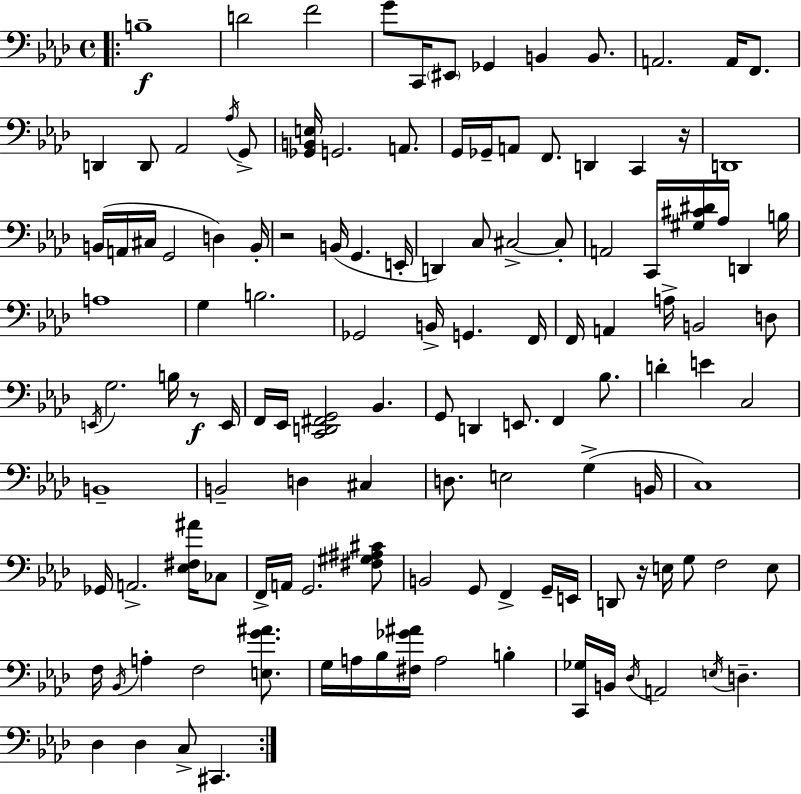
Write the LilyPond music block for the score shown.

{
  \clef bass
  \time 4/4
  \defaultTimeSignature
  \key f \minor
  \repeat volta 2 { \bar ".|:" b1--\f | d'2 f'2 | g'8 c,16 \parenthesize eis,8 ges,4 b,4 b,8. | a,2. a,16 f,8. | \break d,4 d,8 aes,2 \acciaccatura { aes16 } g,8-> | <ges, b, e>16 g,2. a,8. | g,16 ges,16-- a,8 f,8. d,4 c,4 r16 | d,1 | \break b,16( a,16 cis16 g,2 d4) b,16-. | r2 b,16( g,4. e,16-. | d,4) c8 cis2->~ cis8-. | a,2 c,16 <gis cis' dis'>16 aes16 d,4 b16 | \break a1 | g4 b2. | ges,2 b,16-> g,4. f,16 | f,16 a,4 a16-> b,2 d8 | \break \acciaccatura { e,16 } g2. b16 r8\f e,16 | f,16 ees,16 <c, d, fis, g,>2 bes,4. | g,8 d,4 e,8. f,4 bes8. | d'4-. e'4 c2 | \break b,1-- | b,2-- d4 cis4 | d8. e2 g4->( b,16 | c1) | \break ges,16 a,2.-> <ees fis ais'>16 ces8 | f,16-> a,16 g,2. <fis gis ais cis'>8 | b,2 g,8 f,4-> g,16-- e,16 | d,8 r16 e16 g8 f2 e8 | \break f16 \acciaccatura { bes,16 } a4-. f2 <e g' ais'>8. | g16 a16 bes16 <fis ges' ais'>16 a2 b4-. | <c, ges>16 b,16 \acciaccatura { des16 } a,2 \acciaccatura { e16 } d4.-- | des4 des4 c8-> cis,4. | \break }
}